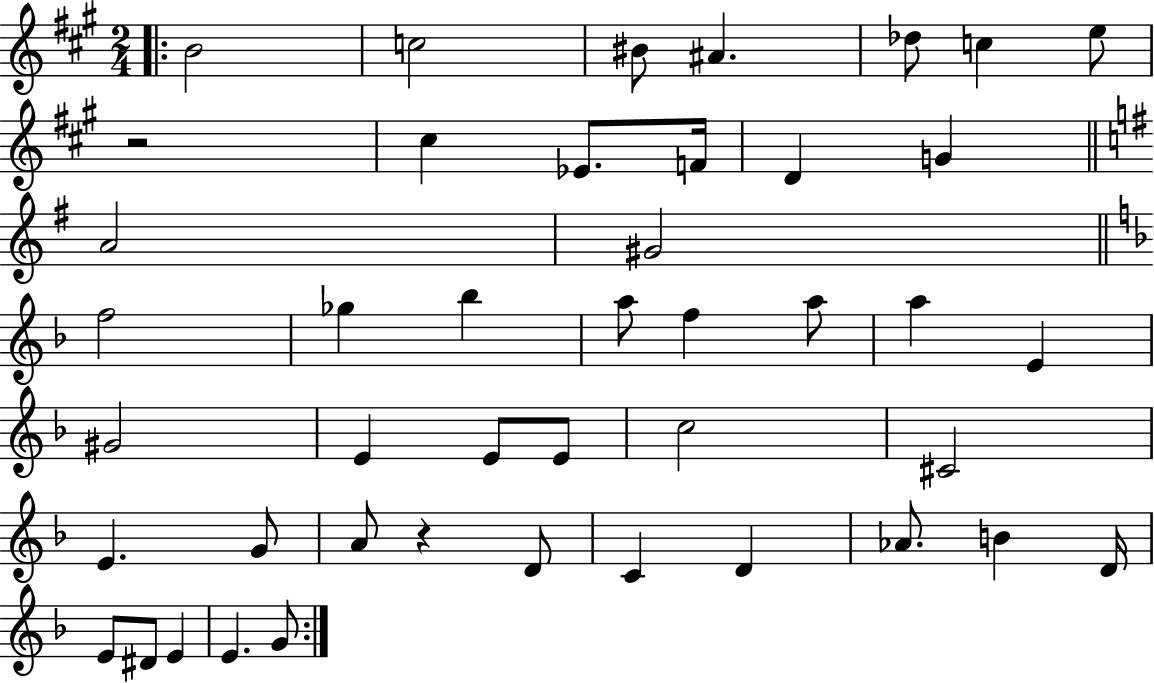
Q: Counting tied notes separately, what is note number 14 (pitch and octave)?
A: G#4